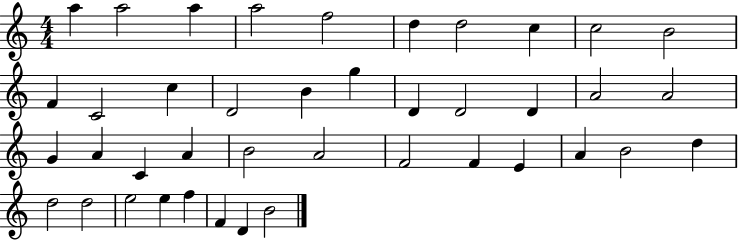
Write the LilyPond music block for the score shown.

{
  \clef treble
  \numericTimeSignature
  \time 4/4
  \key c \major
  a''4 a''2 a''4 | a''2 f''2 | d''4 d''2 c''4 | c''2 b'2 | \break f'4 c'2 c''4 | d'2 b'4 g''4 | d'4 d'2 d'4 | a'2 a'2 | \break g'4 a'4 c'4 a'4 | b'2 a'2 | f'2 f'4 e'4 | a'4 b'2 d''4 | \break d''2 d''2 | e''2 e''4 f''4 | f'4 d'4 b'2 | \bar "|."
}